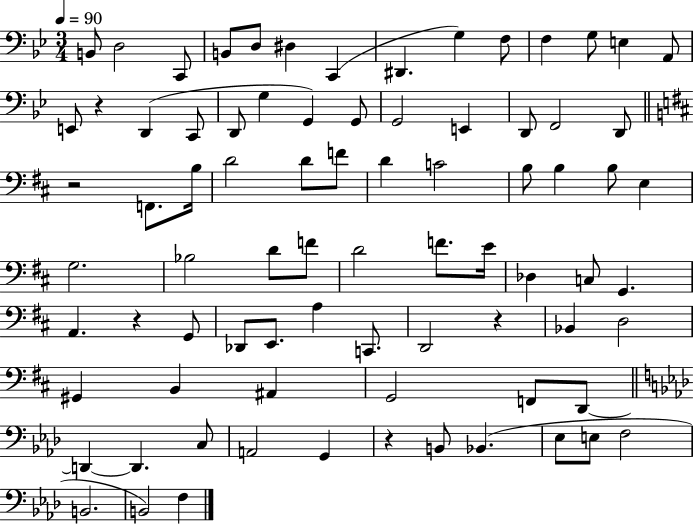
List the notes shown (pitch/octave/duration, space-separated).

B2/e D3/h C2/e B2/e D3/e D#3/q C2/q D#2/q. G3/q F3/e F3/q G3/e E3/q A2/e E2/e R/q D2/q C2/e D2/e G3/q G2/q G2/e G2/h E2/q D2/e F2/h D2/e R/h F2/e. B3/s D4/h D4/e F4/e D4/q C4/h B3/e B3/q B3/e E3/q G3/h. Bb3/h D4/e F4/e D4/h F4/e. E4/s Db3/q C3/e G2/q. A2/q. R/q G2/e Db2/e E2/e. A3/q C2/e. D2/h R/q Bb2/q D3/h G#2/q B2/q A#2/q G2/h F2/e D2/e D2/q D2/q. C3/e A2/h G2/q R/q B2/e Bb2/q. Eb3/e E3/e F3/h B2/h. B2/h F3/q